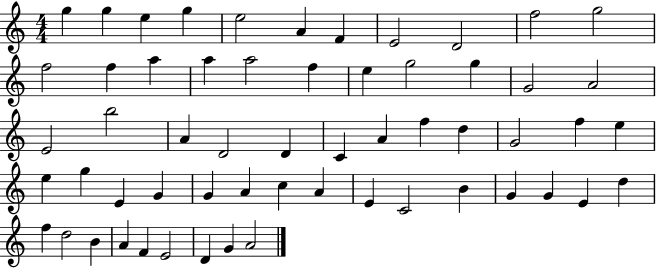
G5/q G5/q E5/q G5/q E5/h A4/q F4/q E4/h D4/h F5/h G5/h F5/h F5/q A5/q A5/q A5/h F5/q E5/q G5/h G5/q G4/h A4/h E4/h B5/h A4/q D4/h D4/q C4/q A4/q F5/q D5/q G4/h F5/q E5/q E5/q G5/q E4/q G4/q G4/q A4/q C5/q A4/q E4/q C4/h B4/q G4/q G4/q E4/q D5/q F5/q D5/h B4/q A4/q F4/q E4/h D4/q G4/q A4/h